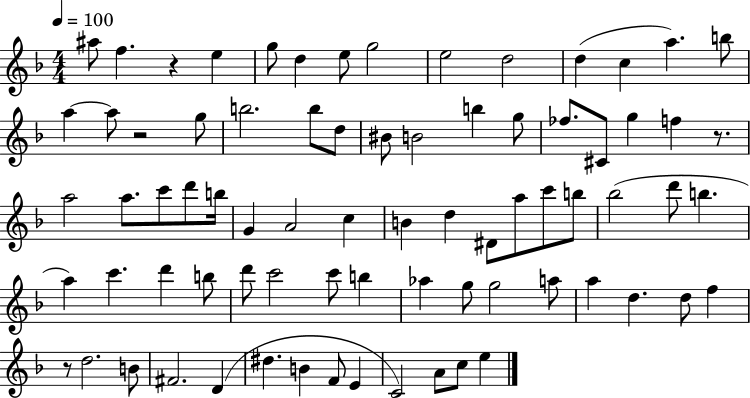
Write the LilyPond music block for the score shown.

{
  \clef treble
  \numericTimeSignature
  \time 4/4
  \key f \major
  \tempo 4 = 100
  ais''8 f''4. r4 e''4 | g''8 d''4 e''8 g''2 | e''2 d''2 | d''4( c''4 a''4.) b''8 | \break a''4~ a''8 r2 g''8 | b''2. b''8 d''8 | bis'8 b'2 b''4 g''8 | fes''8. cis'8 g''4 f''4 r8. | \break a''2 a''8. c'''8 d'''8 b''16 | g'4 a'2 c''4 | b'4 d''4 dis'8 a''8 c'''8 b''8 | bes''2( d'''8 b''4. | \break a''4) c'''4. d'''4 b''8 | d'''8 c'''2 c'''8 b''4 | aes''4 g''8 g''2 a''8 | a''4 d''4. d''8 f''4 | \break r8 d''2. b'8 | fis'2. d'4( | dis''4. b'4 f'8 e'4 | c'2) a'8 c''8 e''4 | \break \bar "|."
}